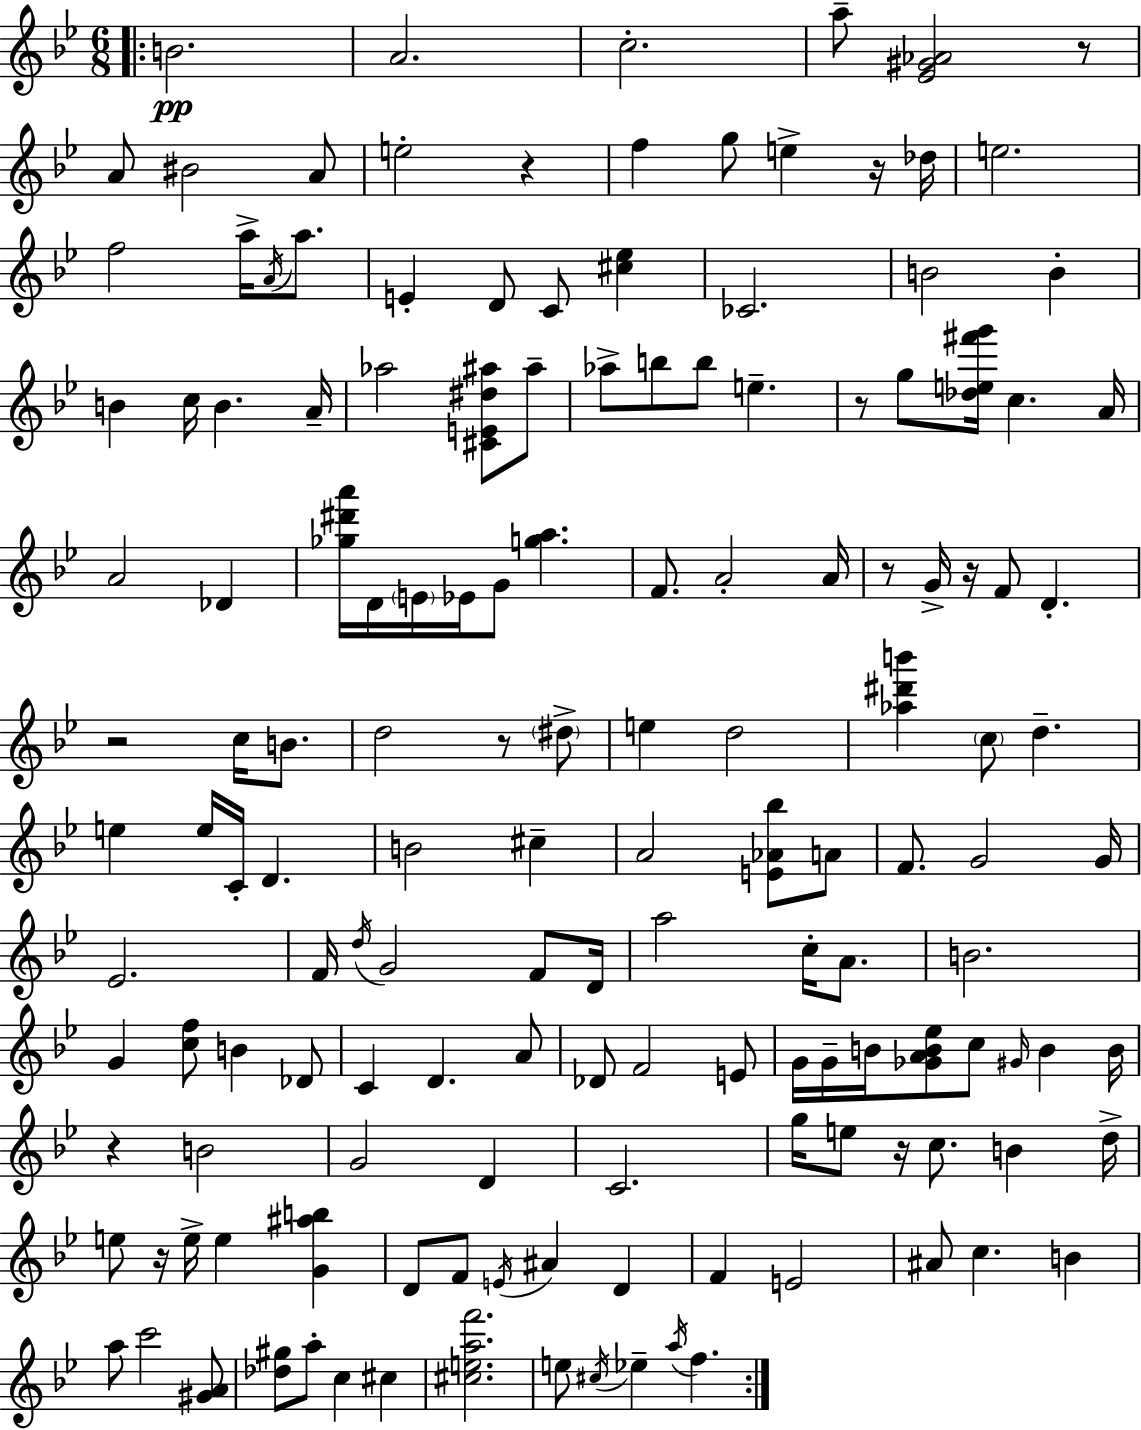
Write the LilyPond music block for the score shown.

{
  \clef treble
  \numericTimeSignature
  \time 6/8
  \key bes \major
  \repeat volta 2 { \bar ".|:" b'2.\pp | a'2. | c''2.-. | a''8-- <ees' gis' aes'>2 r8 | \break a'8 bis'2 a'8 | e''2-. r4 | f''4 g''8 e''4-> r16 des''16 | e''2. | \break f''2 a''16-> \acciaccatura { a'16 } a''8. | e'4-. d'8 c'8 <cis'' ees''>4 | ces'2. | b'2 b'4-. | \break b'4 c''16 b'4. a'16-- | aes''2 <cis' e' dis'' ais''>8 ais''8-- | aes''8-> b''8 b''8 e''4.-- | r8 g''8 <des'' e'' fis''' g'''>16 c''4. a'16 | \break a'2 des'4 | <ges'' dis''' a'''>16 d'16 \parenthesize e'16 ees'16 g'8 <g'' a''>4. | f'8. a'2-. a'16 | r8 g'16-> r16 f'8 d'4.-. | \break r2 c''16 b'8. | d''2 r8 \parenthesize dis''8-> | e''4 d''2 | <aes'' dis''' b'''>4 \parenthesize c''8 d''4.-- | \break e''4 e''16 c'16-. d'4. | b'2 cis''4-- | a'2 <e' aes' bes''>8 a'8 | f'8. g'2 g'16 | \break ees'2. | f'16 \acciaccatura { d''16 } g'2 f'8 d'16 | a''2 c''16-. a'8. | b'2. | \break g'4 <c'' f''>8 b'4 des'8 | c'4 d'4. a'8 | des'8 f'2 e'8 | g'16 g'16-- b'16 <ges' a' b' ees''>8 c''8 \grace { gis'16 } b'4 b'16 | \break r4 b'2 | g'2 d'4 | c'2. | g''16 e''8 r16 c''8. b'4 d''16-> | \break e''8 r16 e''16-> e''4 <g' ais'' b''>4 | d'8 f'8 \acciaccatura { e'16 } ais'4 d'4 | f'4 e'2 | ais'8 c''4. b'4 | \break a''8 c'''2 <gis' a'>8 | <des'' gis''>8 a''8-. c''4 cis''4 | <cis'' e'' a'' f'''>2. | e''8 \acciaccatura { cis''16 } ees''4-- \acciaccatura { a''16 } f''4. | \break }
}